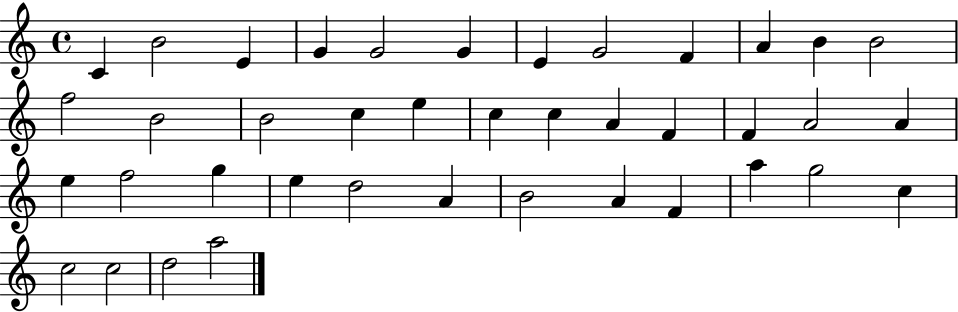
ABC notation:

X:1
T:
M:C
L:1/8
K:C
C2 B4 E2 | G2 G4 G2 | E2 G4 F2 | A2 B2 B4 |
f4 B4 | B4 c2 e2 | c2 c2 A2 F2 | F2 A4 A2 |
e2 f4 g2 | e2 d4 A2 | B4 A2 F2 | a2 g4 c2 |
c4 c4 | d4 a4 |]